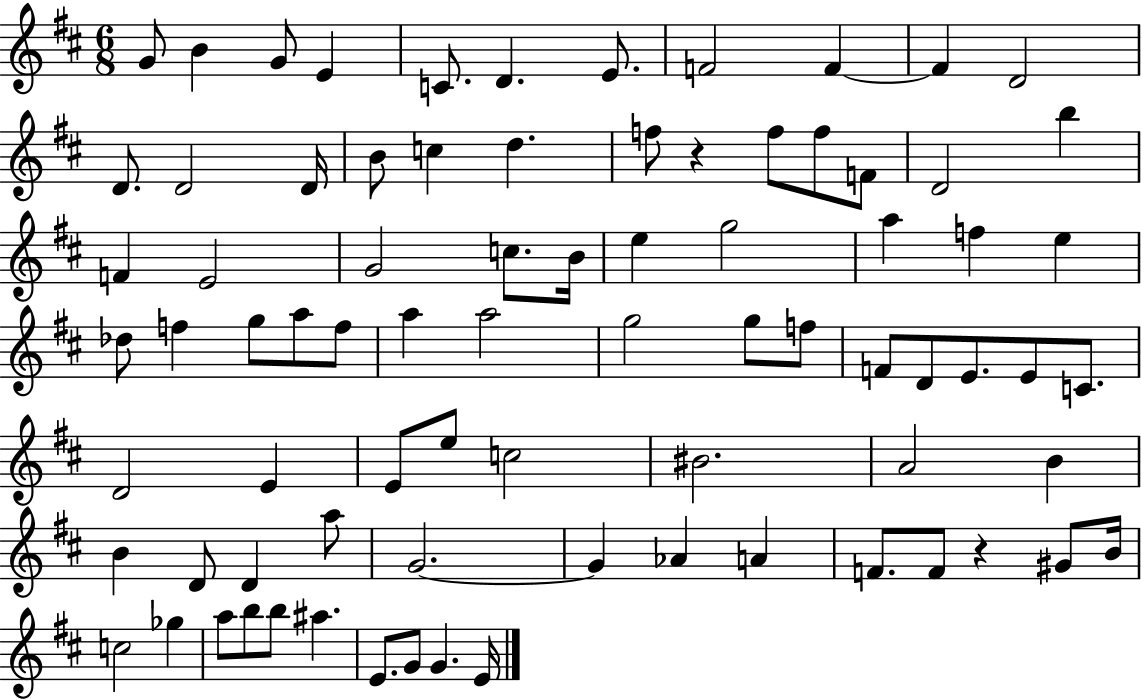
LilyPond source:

{
  \clef treble
  \numericTimeSignature
  \time 6/8
  \key d \major
  g'8 b'4 g'8 e'4 | c'8. d'4. e'8. | f'2 f'4~ | f'4 d'2 | \break d'8. d'2 d'16 | b'8 c''4 d''4. | f''8 r4 f''8 f''8 f'8 | d'2 b''4 | \break f'4 e'2 | g'2 c''8. b'16 | e''4 g''2 | a''4 f''4 e''4 | \break des''8 f''4 g''8 a''8 f''8 | a''4 a''2 | g''2 g''8 f''8 | f'8 d'8 e'8. e'8 c'8. | \break d'2 e'4 | e'8 e''8 c''2 | bis'2. | a'2 b'4 | \break b'4 d'8 d'4 a''8 | g'2.~ | g'4 aes'4 a'4 | f'8. f'8 r4 gis'8 b'16 | \break c''2 ges''4 | a''8 b''8 b''8 ais''4. | e'8. g'8 g'4. e'16 | \bar "|."
}